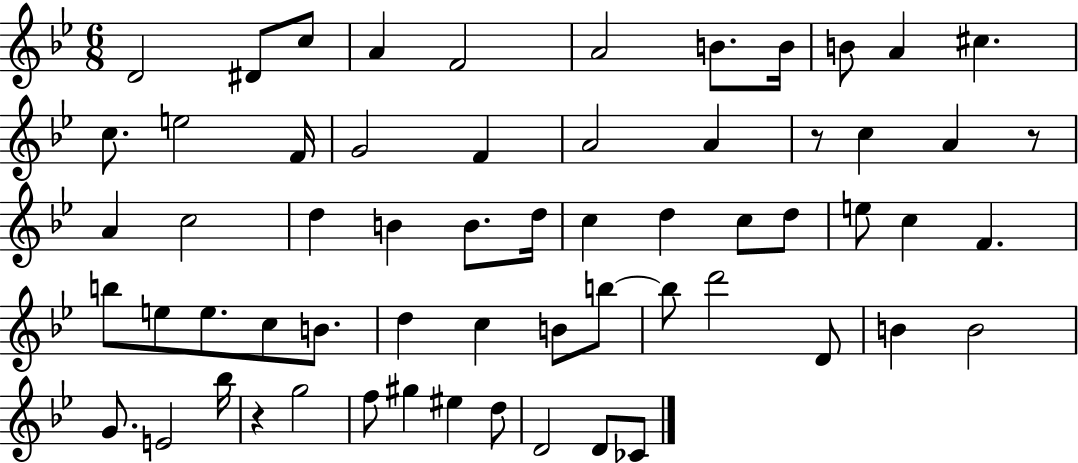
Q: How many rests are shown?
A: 3